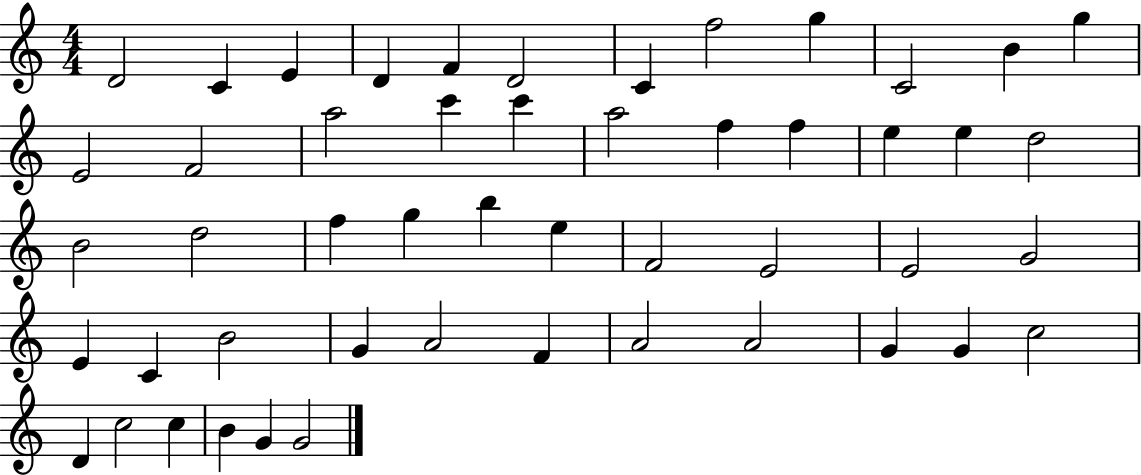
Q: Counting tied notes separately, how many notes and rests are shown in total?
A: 50